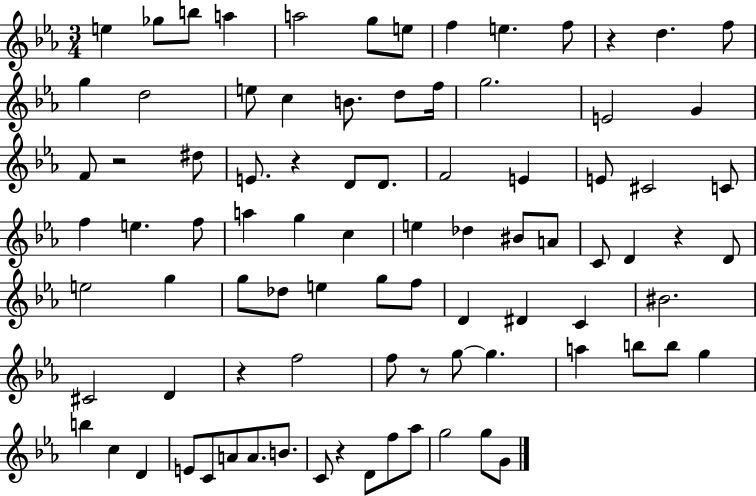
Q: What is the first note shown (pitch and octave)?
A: E5